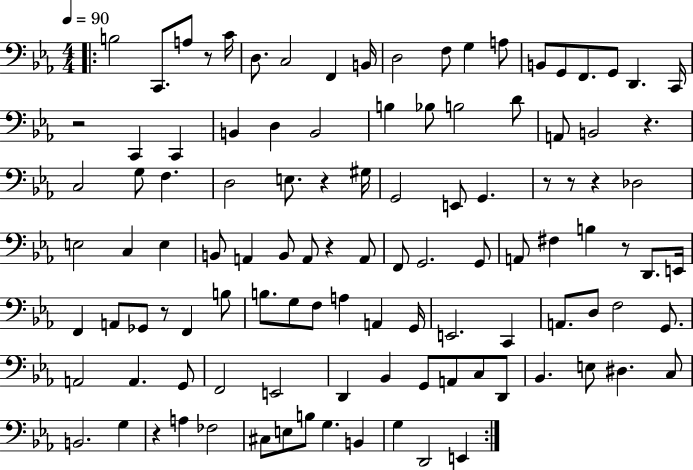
X:1
T:
M:4/4
L:1/8
Q:1/4=90
K:Eb clef=bass
|: =B,4 C,,3/2 =A, z C/2 | D,3/2 C,4 F,,2 =B,,/2 | D,4 F, G,2 =A, | =B,, G,, F,,3/2 G,, D,,3 C,,/2 |
z4 C,,2 C,,2 | =B,,2 D,2 =B,,4 | =B,2 _B, =B,4 D | =A,, =B,,4 z3 |
C,4 G, F,3 | D,4 =E,3/2 z2 ^G,/2 | G,,4 =E,, G,,3 | z z z2 _D,4 |
=E,4 C,2 =E,2 | =B,, =A,,2 =B,, =A,, z2 =A,, | F,, G,,6 G,, | =A,, ^F,2 =B,2 z D,,3/2 =E,,/2 |
F,,2 =A,, _G,, z F,,2 =B, | =B,3/2 G, F, =A,2 =A,,2 G,,/2 | =E,,6 C,,2 | =A,,3/2 D, F,4 G,,3/2 |
=A,,4 =A,,3 G,, | F,,4 =E,,4 | D,,2 B,,2 G,, =A,, C, D,, | B,,3 =E, ^D,3 C, |
=B,,6 G,2 | z2 =A,2 _F,4 | ^C, =E, =B, G,3 =B,,2 | G,2 D,,4 =E,,2 :|